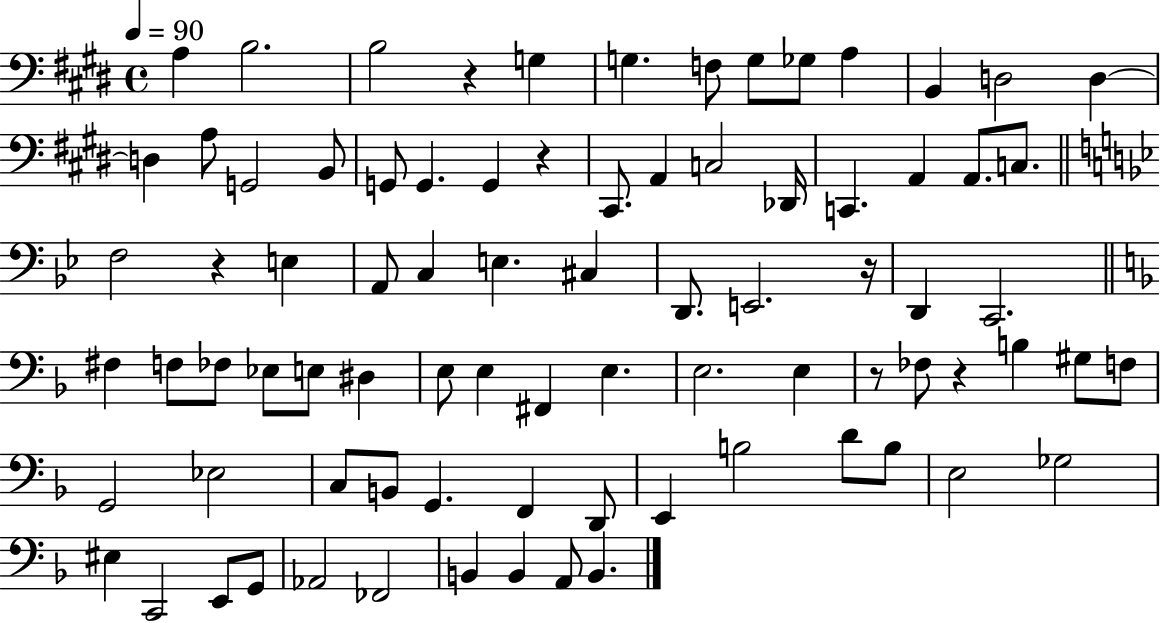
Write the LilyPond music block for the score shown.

{
  \clef bass
  \time 4/4
  \defaultTimeSignature
  \key e \major
  \tempo 4 = 90
  a4 b2. | b2 r4 g4 | g4. f8 g8 ges8 a4 | b,4 d2 d4~ | \break d4 a8 g,2 b,8 | g,8 g,4. g,4 r4 | cis,8. a,4 c2 des,16 | c,4. a,4 a,8. c8. | \break \bar "||" \break \key bes \major f2 r4 e4 | a,8 c4 e4. cis4 | d,8. e,2. r16 | d,4 c,2. | \break \bar "||" \break \key f \major fis4 f8 fes8 ees8 e8 dis4 | e8 e4 fis,4 e4. | e2. e4 | r8 fes8 r4 b4 gis8 f8 | \break g,2 ees2 | c8 b,8 g,4. f,4 d,8 | e,4 b2 d'8 b8 | e2 ges2 | \break eis4 c,2 e,8 g,8 | aes,2 fes,2 | b,4 b,4 a,8 b,4. | \bar "|."
}